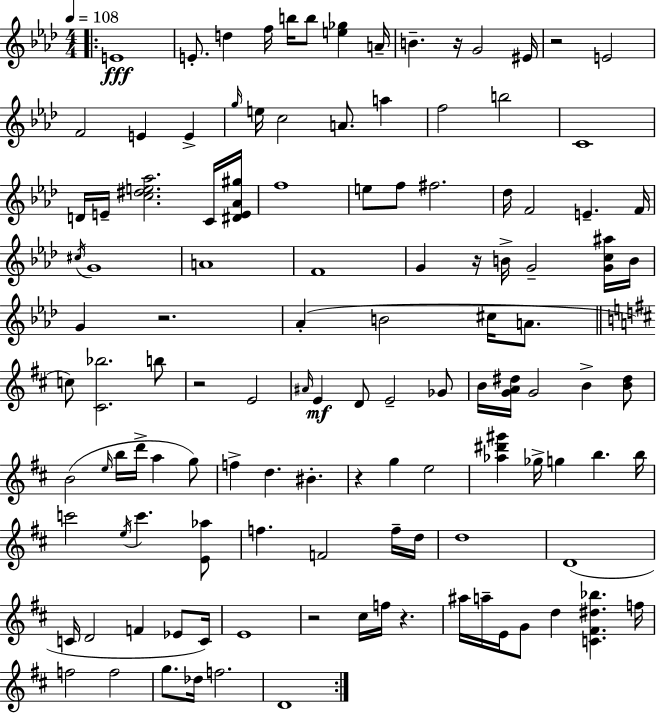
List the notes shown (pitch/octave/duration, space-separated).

E4/w E4/e. D5/q F5/s B5/s B5/e [E5,Gb5]/q A4/s B4/q. R/s G4/h E#4/s R/h E4/h F4/h E4/q E4/q {G5/s} E5/s C5/h A4/e. A5/q F5/h B5/h C4/w D4/s E4/s [C5,D#5,E5,Ab5]/h. C4/s [D#4,E4,Ab4,G#5]/s F5/w E5/e F5/e F#5/h. Db5/s F4/h E4/q. F4/s {C#5/s} G4/w A4/w F4/w G4/q R/s B4/s G4/h [G4,C5,A#5]/s B4/s G4/q R/h. Ab4/q B4/h C#5/s A4/e. C5/e [C#4,Bb5]/h. B5/e R/h E4/h {A#4/s} E4/q D4/e E4/h Gb4/e B4/s [G4,A4,D#5]/s G4/h B4/q [B4,D#5]/e B4/h {E5/s} B5/s D6/s A5/q G5/e F5/q D5/q. B#4/q. R/q G5/q E5/h [Ab5,D#6,G#6]/q Gb5/s G5/q B5/q. B5/s C6/h {E5/s} C6/q. [E4,Ab5]/e F5/q. F4/h F5/s D5/s D5/w D4/w C4/s D4/h F4/q Eb4/e C4/s E4/w R/h C#5/s F5/s R/q. A#5/s A5/s E4/s G4/e D5/q [C4,F#4,D#5,Bb5]/q. F5/s F5/h F5/h G5/e. Db5/s F5/h. D4/w